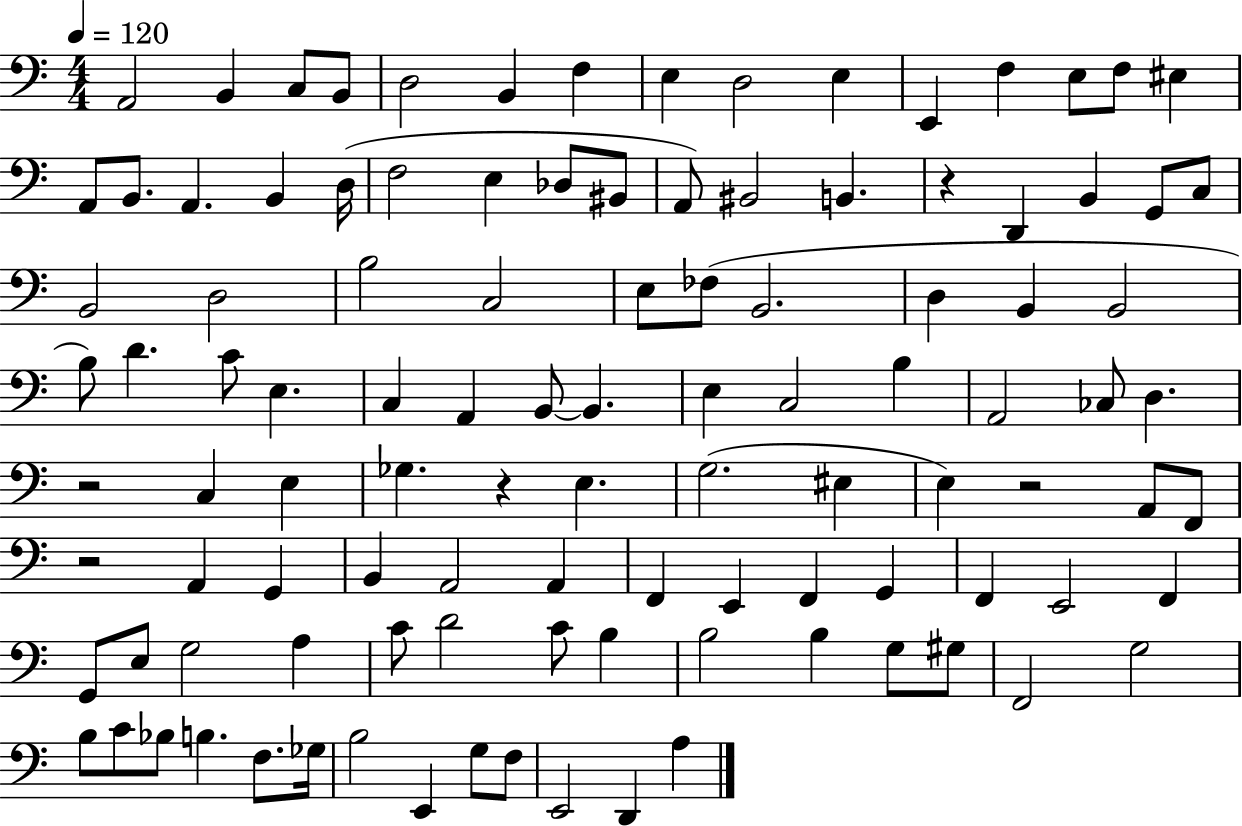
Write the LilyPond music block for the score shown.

{
  \clef bass
  \numericTimeSignature
  \time 4/4
  \key c \major
  \tempo 4 = 120
  a,2 b,4 c8 b,8 | d2 b,4 f4 | e4 d2 e4 | e,4 f4 e8 f8 eis4 | \break a,8 b,8. a,4. b,4 d16( | f2 e4 des8 bis,8 | a,8) bis,2 b,4. | r4 d,4 b,4 g,8 c8 | \break b,2 d2 | b2 c2 | e8 fes8( b,2. | d4 b,4 b,2 | \break b8) d'4. c'8 e4. | c4 a,4 b,8~ b,4. | e4 c2 b4 | a,2 ces8 d4. | \break r2 c4 e4 | ges4. r4 e4. | g2.( eis4 | e4) r2 a,8 f,8 | \break r2 a,4 g,4 | b,4 a,2 a,4 | f,4 e,4 f,4 g,4 | f,4 e,2 f,4 | \break g,8 e8 g2 a4 | c'8 d'2 c'8 b4 | b2 b4 g8 gis8 | f,2 g2 | \break b8 c'8 bes8 b4. f8. ges16 | b2 e,4 g8 f8 | e,2 d,4 a4 | \bar "|."
}